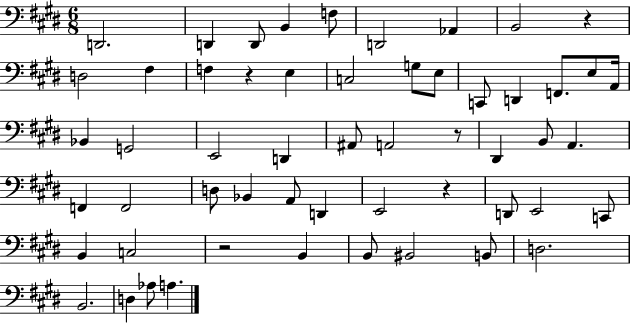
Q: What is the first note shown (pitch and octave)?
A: D2